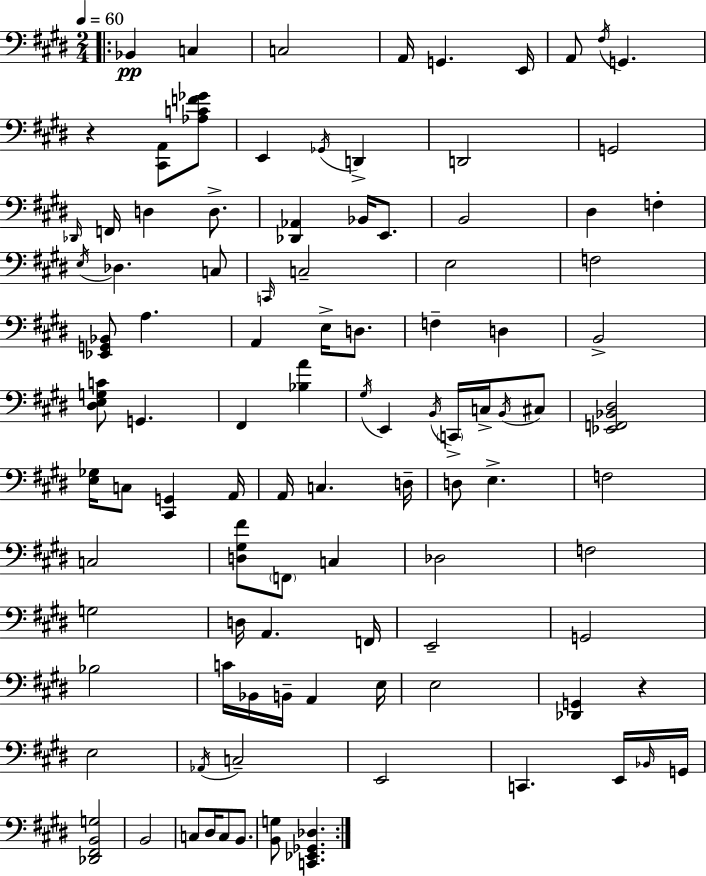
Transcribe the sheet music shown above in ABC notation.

X:1
T:
M:2/4
L:1/8
Q:1/4=60
K:E clef=bass
|: !pp!_B,,2 =C,2 | =C,4 | A,,/2 =G,,3 E,,/2 | A,, {/F,/2} =G,,3 |
z2 [C,,A,,] [_A,=C=F_G] | E,,2 {/_G,,/2} !accent!=D,,2 | =D,,4 | =G,,4 |
{_D,,/2} =F,,/2 =D,2 !accent!=D,3/2 | [_D,,_A,,]2 _B,,/2 E,,3/2 | B,,4 | D,2 .=F,2 |
{/E,/2} _D,3 =C, | {=C,,/2} !tenuto!=C,4 | E,4 | =F,4 |
[_E,,=G,,_B,,] A,3 | A,,2 !accent!E,/2 =D,3/2 | !tenuto!=F,2 =D,2 | !accent!B,,4 |
[D,E,=G,=C] =G,,3 | F,,2 [_B,A]2 | {/G,/2} E,,2 {/B,,/2} !accent!=C,,/2 !accent!=C,/2 {/B,,/2} ^C, | [_E,,=F,,_B,,D,]4 |
[E,_G,]/2 =C, [^C,,=G,,]2 A,,/2 | A,,/2 =C,3 !tenuto!=D,/2 | =D, !accent!E,3 | =F,4 |
=C,4 | [=D,G,F] =F,, =C,2 | _D,4 | =F,4 |
=G,4 | =D,/2 A,,3 =F,,/2 | !tenuto!E,,4 | =G,,4 |
_B,4 | =C/2 _B,,/2 !tenuto!=B,,/2 A,,2 E,/2 | E,4 | [_D,,=G,,]2 z2 |
E,4 | {/_A,,/2} !tenuto!=C,4 | E,,4 | =C,,3 E,,/2 {_B,,/2} =G,,/2 |
[_D,,F,,B,,=G,]4 | B,,4 | =C, D,/2 =C, B,,3/2 | [B,,=G,] [=C,,_E,,_G,,_D,]3 :|